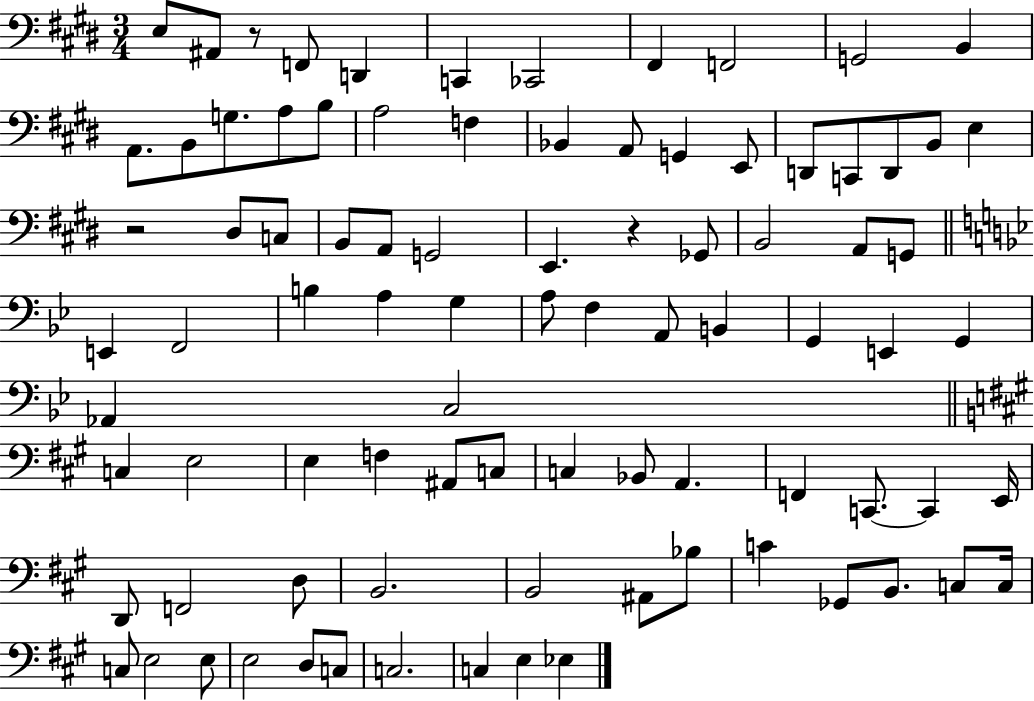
{
  \clef bass
  \numericTimeSignature
  \time 3/4
  \key e \major
  e8 ais,8 r8 f,8 d,4 | c,4 ces,2 | fis,4 f,2 | g,2 b,4 | \break a,8. b,8 g8. a8 b8 | a2 f4 | bes,4 a,8 g,4 e,8 | d,8 c,8 d,8 b,8 e4 | \break r2 dis8 c8 | b,8 a,8 g,2 | e,4. r4 ges,8 | b,2 a,8 g,8 | \break \bar "||" \break \key g \minor e,4 f,2 | b4 a4 g4 | a8 f4 a,8 b,4 | g,4 e,4 g,4 | \break aes,4 c2 | \bar "||" \break \key a \major c4 e2 | e4 f4 ais,8 c8 | c4 bes,8 a,4. | f,4 c,8.~ c,4 e,16 | \break d,8 f,2 d8 | b,2. | b,2 ais,8 bes8 | c'4 ges,8 b,8. c8 c16 | \break c8 e2 e8 | e2 d8 c8 | c2. | c4 e4 ees4 | \break \bar "|."
}